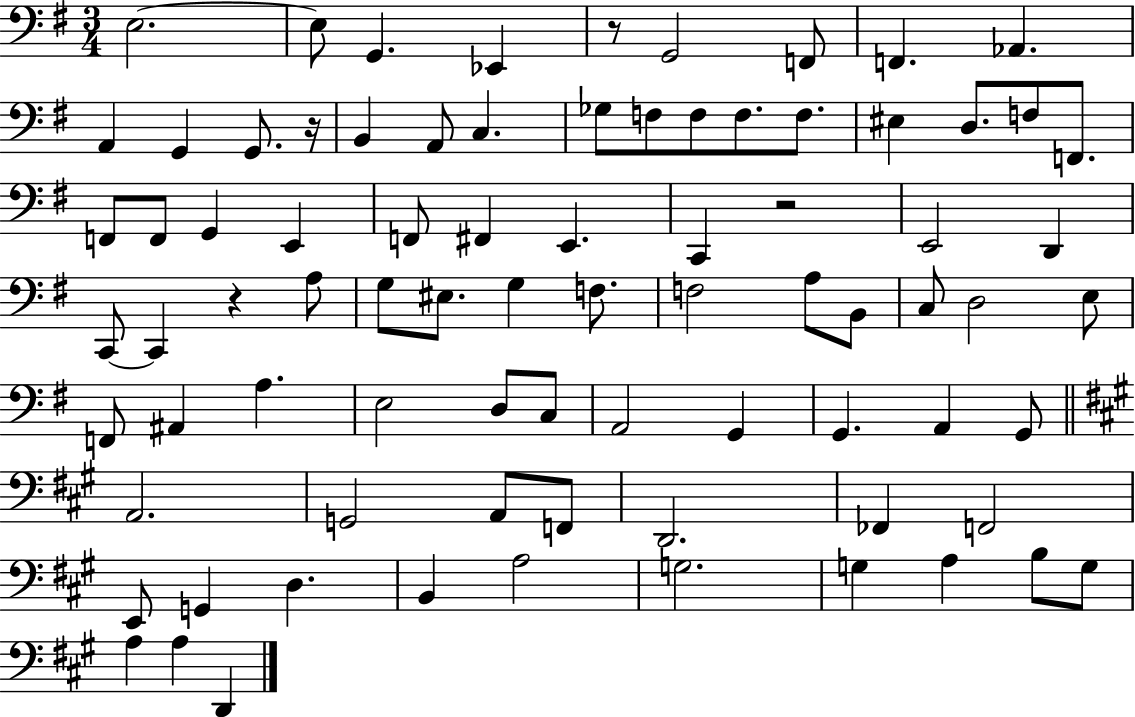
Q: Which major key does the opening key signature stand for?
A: G major